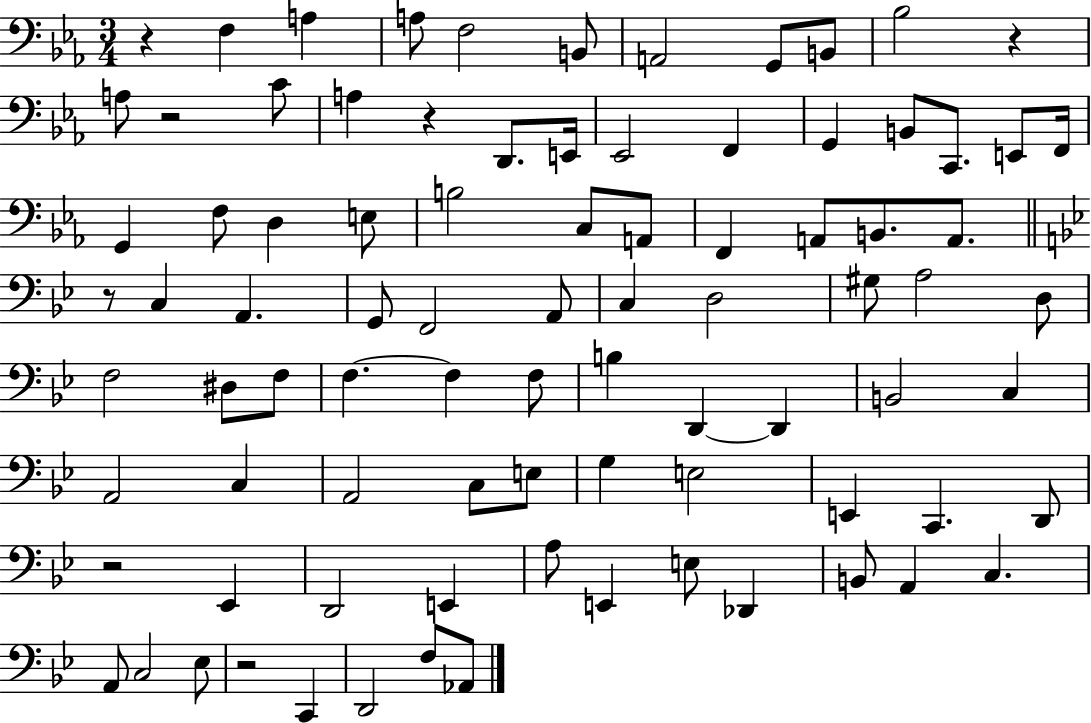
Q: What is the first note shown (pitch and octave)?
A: F3